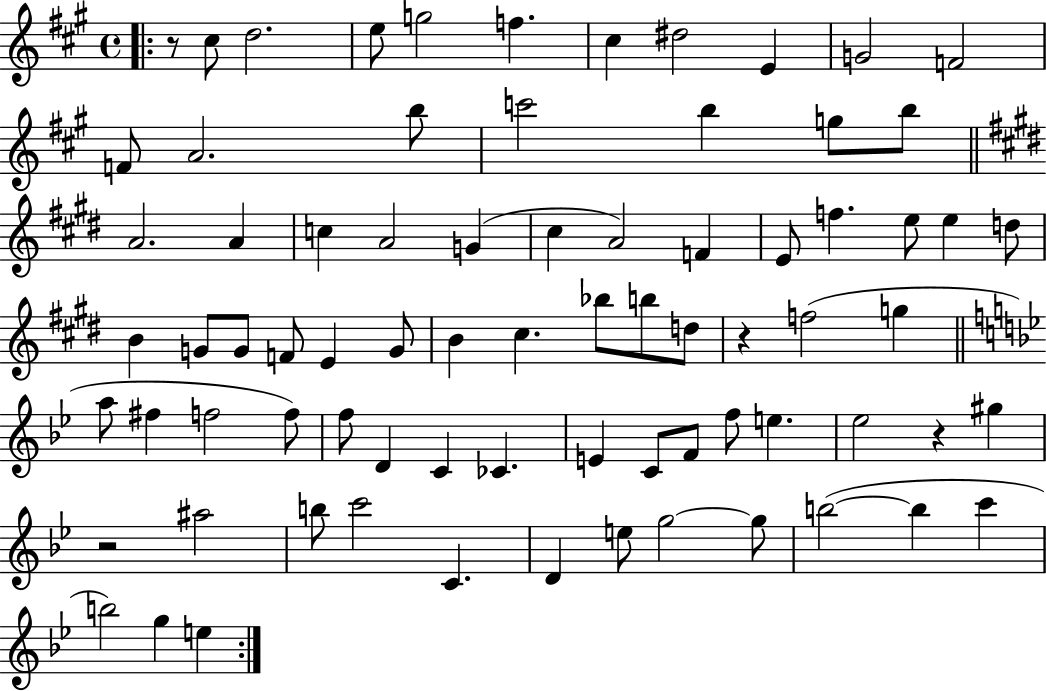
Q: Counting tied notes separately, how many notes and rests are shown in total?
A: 76